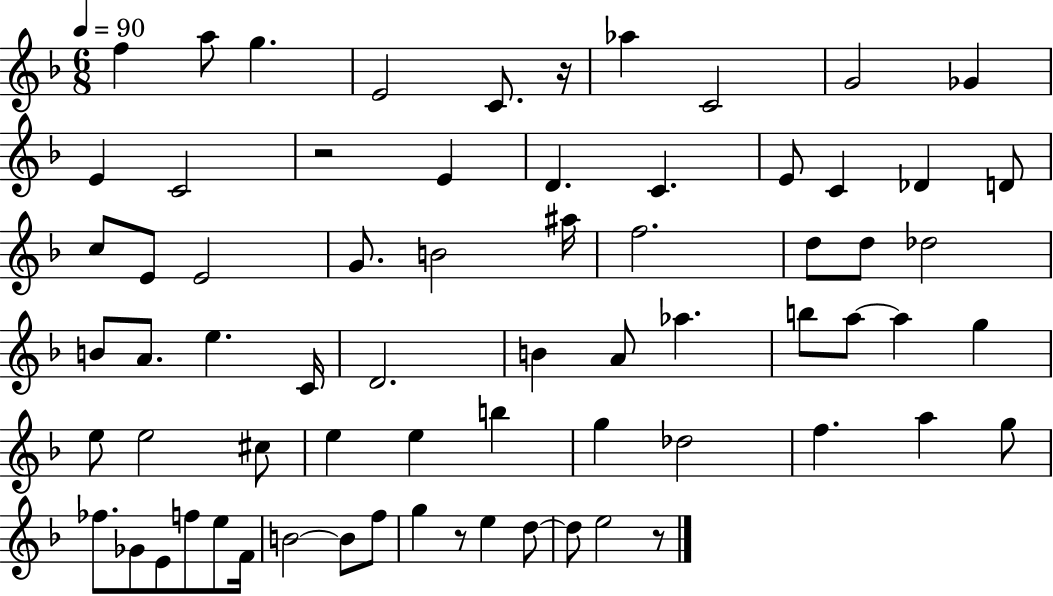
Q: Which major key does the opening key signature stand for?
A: F major